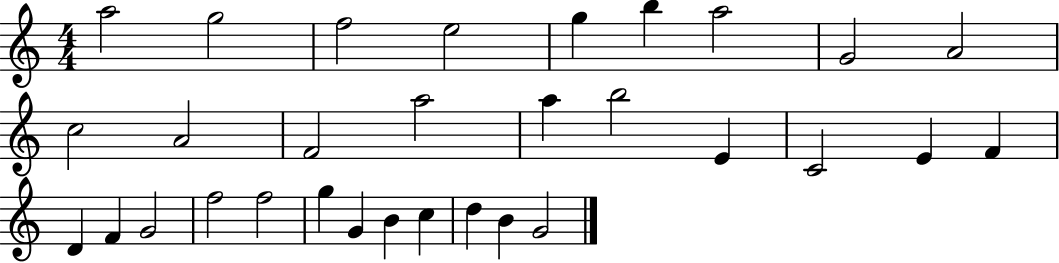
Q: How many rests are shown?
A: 0